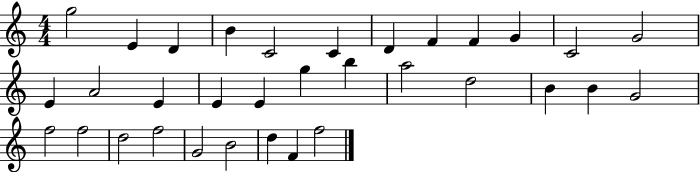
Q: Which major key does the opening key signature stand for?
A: C major